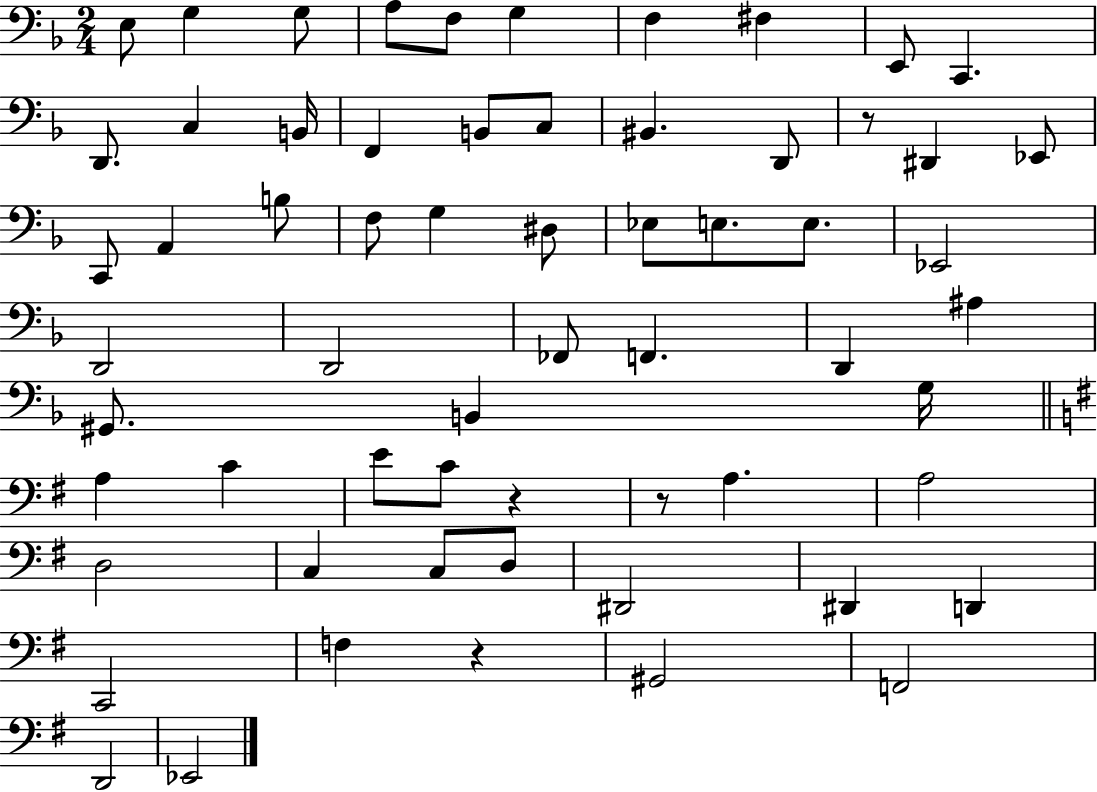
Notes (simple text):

E3/e G3/q G3/e A3/e F3/e G3/q F3/q F#3/q E2/e C2/q. D2/e. C3/q B2/s F2/q B2/e C3/e B#2/q. D2/e R/e D#2/q Eb2/e C2/e A2/q B3/e F3/e G3/q D#3/e Eb3/e E3/e. E3/e. Eb2/h D2/h D2/h Fb2/e F2/q. D2/q A#3/q G#2/e. B2/q G3/s A3/q C4/q E4/e C4/e R/q R/e A3/q. A3/h D3/h C3/q C3/e D3/e D#2/h D#2/q D2/q C2/h F3/q R/q G#2/h F2/h D2/h Eb2/h